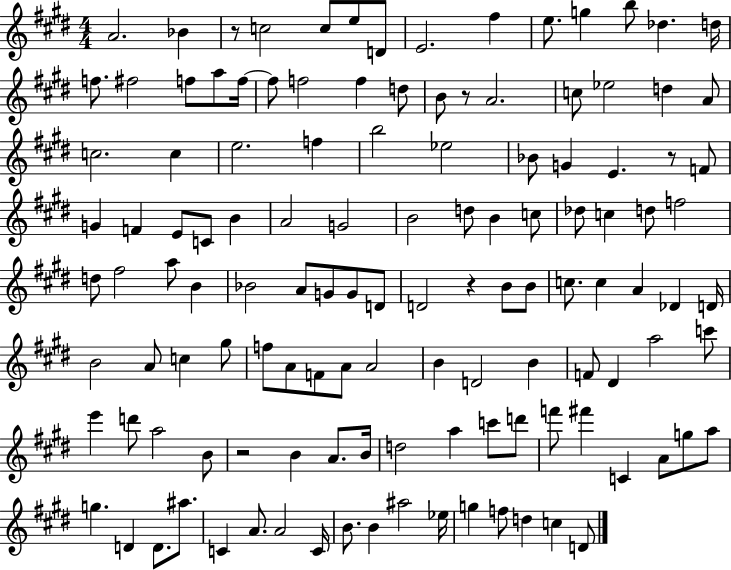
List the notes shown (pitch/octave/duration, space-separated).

A4/h. Bb4/q R/e C5/h C5/e E5/e D4/e E4/h. F#5/q E5/e. G5/q B5/e Db5/q. D5/s F5/e. F#5/h F5/e A5/e F5/s F5/e F5/h F5/q D5/e B4/e R/e A4/h. C5/e Eb5/h D5/q A4/e C5/h. C5/q E5/h. F5/q B5/h Eb5/h Bb4/e G4/q E4/q. R/e F4/e G4/q F4/q E4/e C4/e B4/q A4/h G4/h B4/h D5/e B4/q C5/e Db5/e C5/q D5/e F5/h D5/e F#5/h A5/e B4/q Bb4/h A4/e G4/e G4/e D4/e D4/h R/q B4/e B4/e C5/e. C5/q A4/q Db4/q D4/s B4/h A4/e C5/q G#5/e F5/e A4/e F4/e A4/e A4/h B4/q D4/h B4/q F4/e D#4/q A5/h C6/e E6/q D6/e A5/h B4/e R/h B4/q A4/e. B4/s D5/h A5/q C6/e D6/e F6/e F#6/q C4/q A4/e G5/e A5/e G5/q. D4/q D4/e. A#5/e. C4/q A4/e. A4/h C4/s B4/e. B4/q A#5/h Eb5/s G5/q F5/e D5/q C5/q D4/e